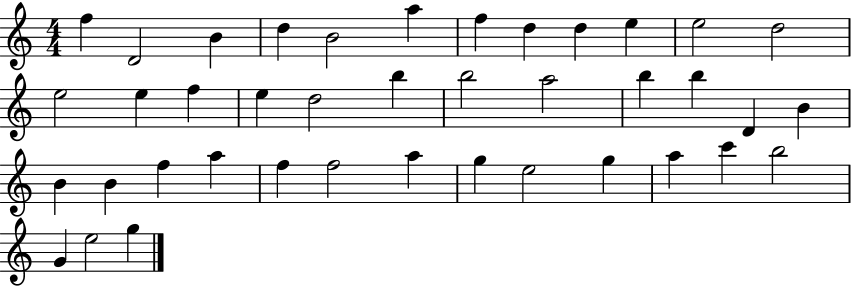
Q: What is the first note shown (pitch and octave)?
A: F5